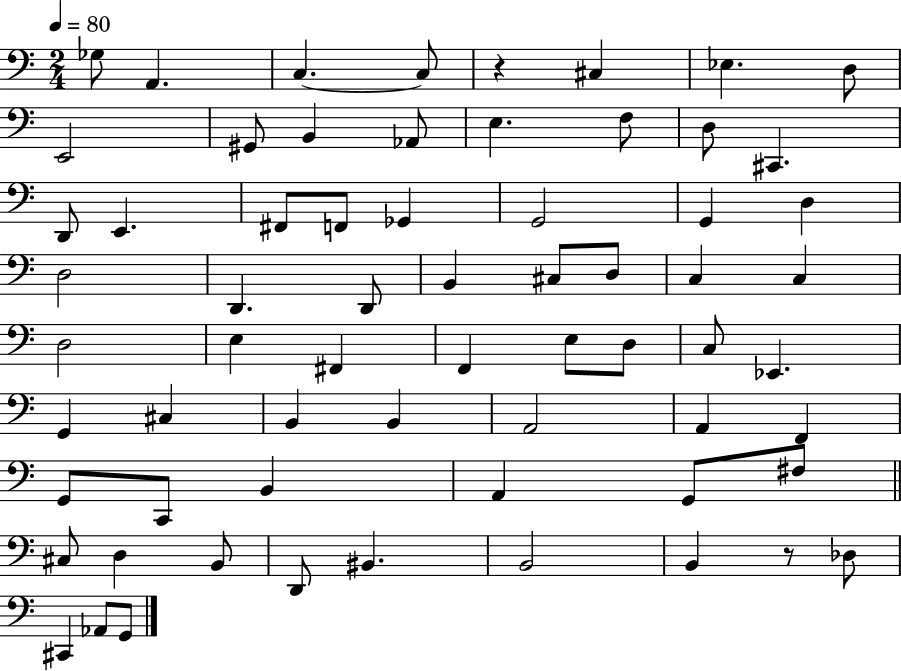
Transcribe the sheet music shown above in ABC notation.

X:1
T:
M:2/4
L:1/8
Q:1/4=80
K:C clef=bass
_G, A,,3 | C,3- C, | z2 ^C,2 | _E,3 D, |
E,,4 | ^G,, B,,2 _A,, | E,3 F, | D, ^C,,3 |
D,, E,,3 | ^F,, =F,, _G,,2 | G,,4 | G,,2 D,2 |
D,4 | D,,3 D,, | B,,2 ^C, D, | C,2 C,2 |
D,4 | E,2 ^F,,2 | F,,2 E, D, | C, _E,,3 |
G,,2 ^C,2 | B,,2 B,,2 | A,,4 | A,,2 F,,2 |
G,, C,, B,,2 | A,,2 G,, ^F, ||
K:C clef=bass
^C, D,2 B,, | D,, ^B,,3 | B,,4 | B,,2 z _D, |
^C,,2 _A,, G,, |]